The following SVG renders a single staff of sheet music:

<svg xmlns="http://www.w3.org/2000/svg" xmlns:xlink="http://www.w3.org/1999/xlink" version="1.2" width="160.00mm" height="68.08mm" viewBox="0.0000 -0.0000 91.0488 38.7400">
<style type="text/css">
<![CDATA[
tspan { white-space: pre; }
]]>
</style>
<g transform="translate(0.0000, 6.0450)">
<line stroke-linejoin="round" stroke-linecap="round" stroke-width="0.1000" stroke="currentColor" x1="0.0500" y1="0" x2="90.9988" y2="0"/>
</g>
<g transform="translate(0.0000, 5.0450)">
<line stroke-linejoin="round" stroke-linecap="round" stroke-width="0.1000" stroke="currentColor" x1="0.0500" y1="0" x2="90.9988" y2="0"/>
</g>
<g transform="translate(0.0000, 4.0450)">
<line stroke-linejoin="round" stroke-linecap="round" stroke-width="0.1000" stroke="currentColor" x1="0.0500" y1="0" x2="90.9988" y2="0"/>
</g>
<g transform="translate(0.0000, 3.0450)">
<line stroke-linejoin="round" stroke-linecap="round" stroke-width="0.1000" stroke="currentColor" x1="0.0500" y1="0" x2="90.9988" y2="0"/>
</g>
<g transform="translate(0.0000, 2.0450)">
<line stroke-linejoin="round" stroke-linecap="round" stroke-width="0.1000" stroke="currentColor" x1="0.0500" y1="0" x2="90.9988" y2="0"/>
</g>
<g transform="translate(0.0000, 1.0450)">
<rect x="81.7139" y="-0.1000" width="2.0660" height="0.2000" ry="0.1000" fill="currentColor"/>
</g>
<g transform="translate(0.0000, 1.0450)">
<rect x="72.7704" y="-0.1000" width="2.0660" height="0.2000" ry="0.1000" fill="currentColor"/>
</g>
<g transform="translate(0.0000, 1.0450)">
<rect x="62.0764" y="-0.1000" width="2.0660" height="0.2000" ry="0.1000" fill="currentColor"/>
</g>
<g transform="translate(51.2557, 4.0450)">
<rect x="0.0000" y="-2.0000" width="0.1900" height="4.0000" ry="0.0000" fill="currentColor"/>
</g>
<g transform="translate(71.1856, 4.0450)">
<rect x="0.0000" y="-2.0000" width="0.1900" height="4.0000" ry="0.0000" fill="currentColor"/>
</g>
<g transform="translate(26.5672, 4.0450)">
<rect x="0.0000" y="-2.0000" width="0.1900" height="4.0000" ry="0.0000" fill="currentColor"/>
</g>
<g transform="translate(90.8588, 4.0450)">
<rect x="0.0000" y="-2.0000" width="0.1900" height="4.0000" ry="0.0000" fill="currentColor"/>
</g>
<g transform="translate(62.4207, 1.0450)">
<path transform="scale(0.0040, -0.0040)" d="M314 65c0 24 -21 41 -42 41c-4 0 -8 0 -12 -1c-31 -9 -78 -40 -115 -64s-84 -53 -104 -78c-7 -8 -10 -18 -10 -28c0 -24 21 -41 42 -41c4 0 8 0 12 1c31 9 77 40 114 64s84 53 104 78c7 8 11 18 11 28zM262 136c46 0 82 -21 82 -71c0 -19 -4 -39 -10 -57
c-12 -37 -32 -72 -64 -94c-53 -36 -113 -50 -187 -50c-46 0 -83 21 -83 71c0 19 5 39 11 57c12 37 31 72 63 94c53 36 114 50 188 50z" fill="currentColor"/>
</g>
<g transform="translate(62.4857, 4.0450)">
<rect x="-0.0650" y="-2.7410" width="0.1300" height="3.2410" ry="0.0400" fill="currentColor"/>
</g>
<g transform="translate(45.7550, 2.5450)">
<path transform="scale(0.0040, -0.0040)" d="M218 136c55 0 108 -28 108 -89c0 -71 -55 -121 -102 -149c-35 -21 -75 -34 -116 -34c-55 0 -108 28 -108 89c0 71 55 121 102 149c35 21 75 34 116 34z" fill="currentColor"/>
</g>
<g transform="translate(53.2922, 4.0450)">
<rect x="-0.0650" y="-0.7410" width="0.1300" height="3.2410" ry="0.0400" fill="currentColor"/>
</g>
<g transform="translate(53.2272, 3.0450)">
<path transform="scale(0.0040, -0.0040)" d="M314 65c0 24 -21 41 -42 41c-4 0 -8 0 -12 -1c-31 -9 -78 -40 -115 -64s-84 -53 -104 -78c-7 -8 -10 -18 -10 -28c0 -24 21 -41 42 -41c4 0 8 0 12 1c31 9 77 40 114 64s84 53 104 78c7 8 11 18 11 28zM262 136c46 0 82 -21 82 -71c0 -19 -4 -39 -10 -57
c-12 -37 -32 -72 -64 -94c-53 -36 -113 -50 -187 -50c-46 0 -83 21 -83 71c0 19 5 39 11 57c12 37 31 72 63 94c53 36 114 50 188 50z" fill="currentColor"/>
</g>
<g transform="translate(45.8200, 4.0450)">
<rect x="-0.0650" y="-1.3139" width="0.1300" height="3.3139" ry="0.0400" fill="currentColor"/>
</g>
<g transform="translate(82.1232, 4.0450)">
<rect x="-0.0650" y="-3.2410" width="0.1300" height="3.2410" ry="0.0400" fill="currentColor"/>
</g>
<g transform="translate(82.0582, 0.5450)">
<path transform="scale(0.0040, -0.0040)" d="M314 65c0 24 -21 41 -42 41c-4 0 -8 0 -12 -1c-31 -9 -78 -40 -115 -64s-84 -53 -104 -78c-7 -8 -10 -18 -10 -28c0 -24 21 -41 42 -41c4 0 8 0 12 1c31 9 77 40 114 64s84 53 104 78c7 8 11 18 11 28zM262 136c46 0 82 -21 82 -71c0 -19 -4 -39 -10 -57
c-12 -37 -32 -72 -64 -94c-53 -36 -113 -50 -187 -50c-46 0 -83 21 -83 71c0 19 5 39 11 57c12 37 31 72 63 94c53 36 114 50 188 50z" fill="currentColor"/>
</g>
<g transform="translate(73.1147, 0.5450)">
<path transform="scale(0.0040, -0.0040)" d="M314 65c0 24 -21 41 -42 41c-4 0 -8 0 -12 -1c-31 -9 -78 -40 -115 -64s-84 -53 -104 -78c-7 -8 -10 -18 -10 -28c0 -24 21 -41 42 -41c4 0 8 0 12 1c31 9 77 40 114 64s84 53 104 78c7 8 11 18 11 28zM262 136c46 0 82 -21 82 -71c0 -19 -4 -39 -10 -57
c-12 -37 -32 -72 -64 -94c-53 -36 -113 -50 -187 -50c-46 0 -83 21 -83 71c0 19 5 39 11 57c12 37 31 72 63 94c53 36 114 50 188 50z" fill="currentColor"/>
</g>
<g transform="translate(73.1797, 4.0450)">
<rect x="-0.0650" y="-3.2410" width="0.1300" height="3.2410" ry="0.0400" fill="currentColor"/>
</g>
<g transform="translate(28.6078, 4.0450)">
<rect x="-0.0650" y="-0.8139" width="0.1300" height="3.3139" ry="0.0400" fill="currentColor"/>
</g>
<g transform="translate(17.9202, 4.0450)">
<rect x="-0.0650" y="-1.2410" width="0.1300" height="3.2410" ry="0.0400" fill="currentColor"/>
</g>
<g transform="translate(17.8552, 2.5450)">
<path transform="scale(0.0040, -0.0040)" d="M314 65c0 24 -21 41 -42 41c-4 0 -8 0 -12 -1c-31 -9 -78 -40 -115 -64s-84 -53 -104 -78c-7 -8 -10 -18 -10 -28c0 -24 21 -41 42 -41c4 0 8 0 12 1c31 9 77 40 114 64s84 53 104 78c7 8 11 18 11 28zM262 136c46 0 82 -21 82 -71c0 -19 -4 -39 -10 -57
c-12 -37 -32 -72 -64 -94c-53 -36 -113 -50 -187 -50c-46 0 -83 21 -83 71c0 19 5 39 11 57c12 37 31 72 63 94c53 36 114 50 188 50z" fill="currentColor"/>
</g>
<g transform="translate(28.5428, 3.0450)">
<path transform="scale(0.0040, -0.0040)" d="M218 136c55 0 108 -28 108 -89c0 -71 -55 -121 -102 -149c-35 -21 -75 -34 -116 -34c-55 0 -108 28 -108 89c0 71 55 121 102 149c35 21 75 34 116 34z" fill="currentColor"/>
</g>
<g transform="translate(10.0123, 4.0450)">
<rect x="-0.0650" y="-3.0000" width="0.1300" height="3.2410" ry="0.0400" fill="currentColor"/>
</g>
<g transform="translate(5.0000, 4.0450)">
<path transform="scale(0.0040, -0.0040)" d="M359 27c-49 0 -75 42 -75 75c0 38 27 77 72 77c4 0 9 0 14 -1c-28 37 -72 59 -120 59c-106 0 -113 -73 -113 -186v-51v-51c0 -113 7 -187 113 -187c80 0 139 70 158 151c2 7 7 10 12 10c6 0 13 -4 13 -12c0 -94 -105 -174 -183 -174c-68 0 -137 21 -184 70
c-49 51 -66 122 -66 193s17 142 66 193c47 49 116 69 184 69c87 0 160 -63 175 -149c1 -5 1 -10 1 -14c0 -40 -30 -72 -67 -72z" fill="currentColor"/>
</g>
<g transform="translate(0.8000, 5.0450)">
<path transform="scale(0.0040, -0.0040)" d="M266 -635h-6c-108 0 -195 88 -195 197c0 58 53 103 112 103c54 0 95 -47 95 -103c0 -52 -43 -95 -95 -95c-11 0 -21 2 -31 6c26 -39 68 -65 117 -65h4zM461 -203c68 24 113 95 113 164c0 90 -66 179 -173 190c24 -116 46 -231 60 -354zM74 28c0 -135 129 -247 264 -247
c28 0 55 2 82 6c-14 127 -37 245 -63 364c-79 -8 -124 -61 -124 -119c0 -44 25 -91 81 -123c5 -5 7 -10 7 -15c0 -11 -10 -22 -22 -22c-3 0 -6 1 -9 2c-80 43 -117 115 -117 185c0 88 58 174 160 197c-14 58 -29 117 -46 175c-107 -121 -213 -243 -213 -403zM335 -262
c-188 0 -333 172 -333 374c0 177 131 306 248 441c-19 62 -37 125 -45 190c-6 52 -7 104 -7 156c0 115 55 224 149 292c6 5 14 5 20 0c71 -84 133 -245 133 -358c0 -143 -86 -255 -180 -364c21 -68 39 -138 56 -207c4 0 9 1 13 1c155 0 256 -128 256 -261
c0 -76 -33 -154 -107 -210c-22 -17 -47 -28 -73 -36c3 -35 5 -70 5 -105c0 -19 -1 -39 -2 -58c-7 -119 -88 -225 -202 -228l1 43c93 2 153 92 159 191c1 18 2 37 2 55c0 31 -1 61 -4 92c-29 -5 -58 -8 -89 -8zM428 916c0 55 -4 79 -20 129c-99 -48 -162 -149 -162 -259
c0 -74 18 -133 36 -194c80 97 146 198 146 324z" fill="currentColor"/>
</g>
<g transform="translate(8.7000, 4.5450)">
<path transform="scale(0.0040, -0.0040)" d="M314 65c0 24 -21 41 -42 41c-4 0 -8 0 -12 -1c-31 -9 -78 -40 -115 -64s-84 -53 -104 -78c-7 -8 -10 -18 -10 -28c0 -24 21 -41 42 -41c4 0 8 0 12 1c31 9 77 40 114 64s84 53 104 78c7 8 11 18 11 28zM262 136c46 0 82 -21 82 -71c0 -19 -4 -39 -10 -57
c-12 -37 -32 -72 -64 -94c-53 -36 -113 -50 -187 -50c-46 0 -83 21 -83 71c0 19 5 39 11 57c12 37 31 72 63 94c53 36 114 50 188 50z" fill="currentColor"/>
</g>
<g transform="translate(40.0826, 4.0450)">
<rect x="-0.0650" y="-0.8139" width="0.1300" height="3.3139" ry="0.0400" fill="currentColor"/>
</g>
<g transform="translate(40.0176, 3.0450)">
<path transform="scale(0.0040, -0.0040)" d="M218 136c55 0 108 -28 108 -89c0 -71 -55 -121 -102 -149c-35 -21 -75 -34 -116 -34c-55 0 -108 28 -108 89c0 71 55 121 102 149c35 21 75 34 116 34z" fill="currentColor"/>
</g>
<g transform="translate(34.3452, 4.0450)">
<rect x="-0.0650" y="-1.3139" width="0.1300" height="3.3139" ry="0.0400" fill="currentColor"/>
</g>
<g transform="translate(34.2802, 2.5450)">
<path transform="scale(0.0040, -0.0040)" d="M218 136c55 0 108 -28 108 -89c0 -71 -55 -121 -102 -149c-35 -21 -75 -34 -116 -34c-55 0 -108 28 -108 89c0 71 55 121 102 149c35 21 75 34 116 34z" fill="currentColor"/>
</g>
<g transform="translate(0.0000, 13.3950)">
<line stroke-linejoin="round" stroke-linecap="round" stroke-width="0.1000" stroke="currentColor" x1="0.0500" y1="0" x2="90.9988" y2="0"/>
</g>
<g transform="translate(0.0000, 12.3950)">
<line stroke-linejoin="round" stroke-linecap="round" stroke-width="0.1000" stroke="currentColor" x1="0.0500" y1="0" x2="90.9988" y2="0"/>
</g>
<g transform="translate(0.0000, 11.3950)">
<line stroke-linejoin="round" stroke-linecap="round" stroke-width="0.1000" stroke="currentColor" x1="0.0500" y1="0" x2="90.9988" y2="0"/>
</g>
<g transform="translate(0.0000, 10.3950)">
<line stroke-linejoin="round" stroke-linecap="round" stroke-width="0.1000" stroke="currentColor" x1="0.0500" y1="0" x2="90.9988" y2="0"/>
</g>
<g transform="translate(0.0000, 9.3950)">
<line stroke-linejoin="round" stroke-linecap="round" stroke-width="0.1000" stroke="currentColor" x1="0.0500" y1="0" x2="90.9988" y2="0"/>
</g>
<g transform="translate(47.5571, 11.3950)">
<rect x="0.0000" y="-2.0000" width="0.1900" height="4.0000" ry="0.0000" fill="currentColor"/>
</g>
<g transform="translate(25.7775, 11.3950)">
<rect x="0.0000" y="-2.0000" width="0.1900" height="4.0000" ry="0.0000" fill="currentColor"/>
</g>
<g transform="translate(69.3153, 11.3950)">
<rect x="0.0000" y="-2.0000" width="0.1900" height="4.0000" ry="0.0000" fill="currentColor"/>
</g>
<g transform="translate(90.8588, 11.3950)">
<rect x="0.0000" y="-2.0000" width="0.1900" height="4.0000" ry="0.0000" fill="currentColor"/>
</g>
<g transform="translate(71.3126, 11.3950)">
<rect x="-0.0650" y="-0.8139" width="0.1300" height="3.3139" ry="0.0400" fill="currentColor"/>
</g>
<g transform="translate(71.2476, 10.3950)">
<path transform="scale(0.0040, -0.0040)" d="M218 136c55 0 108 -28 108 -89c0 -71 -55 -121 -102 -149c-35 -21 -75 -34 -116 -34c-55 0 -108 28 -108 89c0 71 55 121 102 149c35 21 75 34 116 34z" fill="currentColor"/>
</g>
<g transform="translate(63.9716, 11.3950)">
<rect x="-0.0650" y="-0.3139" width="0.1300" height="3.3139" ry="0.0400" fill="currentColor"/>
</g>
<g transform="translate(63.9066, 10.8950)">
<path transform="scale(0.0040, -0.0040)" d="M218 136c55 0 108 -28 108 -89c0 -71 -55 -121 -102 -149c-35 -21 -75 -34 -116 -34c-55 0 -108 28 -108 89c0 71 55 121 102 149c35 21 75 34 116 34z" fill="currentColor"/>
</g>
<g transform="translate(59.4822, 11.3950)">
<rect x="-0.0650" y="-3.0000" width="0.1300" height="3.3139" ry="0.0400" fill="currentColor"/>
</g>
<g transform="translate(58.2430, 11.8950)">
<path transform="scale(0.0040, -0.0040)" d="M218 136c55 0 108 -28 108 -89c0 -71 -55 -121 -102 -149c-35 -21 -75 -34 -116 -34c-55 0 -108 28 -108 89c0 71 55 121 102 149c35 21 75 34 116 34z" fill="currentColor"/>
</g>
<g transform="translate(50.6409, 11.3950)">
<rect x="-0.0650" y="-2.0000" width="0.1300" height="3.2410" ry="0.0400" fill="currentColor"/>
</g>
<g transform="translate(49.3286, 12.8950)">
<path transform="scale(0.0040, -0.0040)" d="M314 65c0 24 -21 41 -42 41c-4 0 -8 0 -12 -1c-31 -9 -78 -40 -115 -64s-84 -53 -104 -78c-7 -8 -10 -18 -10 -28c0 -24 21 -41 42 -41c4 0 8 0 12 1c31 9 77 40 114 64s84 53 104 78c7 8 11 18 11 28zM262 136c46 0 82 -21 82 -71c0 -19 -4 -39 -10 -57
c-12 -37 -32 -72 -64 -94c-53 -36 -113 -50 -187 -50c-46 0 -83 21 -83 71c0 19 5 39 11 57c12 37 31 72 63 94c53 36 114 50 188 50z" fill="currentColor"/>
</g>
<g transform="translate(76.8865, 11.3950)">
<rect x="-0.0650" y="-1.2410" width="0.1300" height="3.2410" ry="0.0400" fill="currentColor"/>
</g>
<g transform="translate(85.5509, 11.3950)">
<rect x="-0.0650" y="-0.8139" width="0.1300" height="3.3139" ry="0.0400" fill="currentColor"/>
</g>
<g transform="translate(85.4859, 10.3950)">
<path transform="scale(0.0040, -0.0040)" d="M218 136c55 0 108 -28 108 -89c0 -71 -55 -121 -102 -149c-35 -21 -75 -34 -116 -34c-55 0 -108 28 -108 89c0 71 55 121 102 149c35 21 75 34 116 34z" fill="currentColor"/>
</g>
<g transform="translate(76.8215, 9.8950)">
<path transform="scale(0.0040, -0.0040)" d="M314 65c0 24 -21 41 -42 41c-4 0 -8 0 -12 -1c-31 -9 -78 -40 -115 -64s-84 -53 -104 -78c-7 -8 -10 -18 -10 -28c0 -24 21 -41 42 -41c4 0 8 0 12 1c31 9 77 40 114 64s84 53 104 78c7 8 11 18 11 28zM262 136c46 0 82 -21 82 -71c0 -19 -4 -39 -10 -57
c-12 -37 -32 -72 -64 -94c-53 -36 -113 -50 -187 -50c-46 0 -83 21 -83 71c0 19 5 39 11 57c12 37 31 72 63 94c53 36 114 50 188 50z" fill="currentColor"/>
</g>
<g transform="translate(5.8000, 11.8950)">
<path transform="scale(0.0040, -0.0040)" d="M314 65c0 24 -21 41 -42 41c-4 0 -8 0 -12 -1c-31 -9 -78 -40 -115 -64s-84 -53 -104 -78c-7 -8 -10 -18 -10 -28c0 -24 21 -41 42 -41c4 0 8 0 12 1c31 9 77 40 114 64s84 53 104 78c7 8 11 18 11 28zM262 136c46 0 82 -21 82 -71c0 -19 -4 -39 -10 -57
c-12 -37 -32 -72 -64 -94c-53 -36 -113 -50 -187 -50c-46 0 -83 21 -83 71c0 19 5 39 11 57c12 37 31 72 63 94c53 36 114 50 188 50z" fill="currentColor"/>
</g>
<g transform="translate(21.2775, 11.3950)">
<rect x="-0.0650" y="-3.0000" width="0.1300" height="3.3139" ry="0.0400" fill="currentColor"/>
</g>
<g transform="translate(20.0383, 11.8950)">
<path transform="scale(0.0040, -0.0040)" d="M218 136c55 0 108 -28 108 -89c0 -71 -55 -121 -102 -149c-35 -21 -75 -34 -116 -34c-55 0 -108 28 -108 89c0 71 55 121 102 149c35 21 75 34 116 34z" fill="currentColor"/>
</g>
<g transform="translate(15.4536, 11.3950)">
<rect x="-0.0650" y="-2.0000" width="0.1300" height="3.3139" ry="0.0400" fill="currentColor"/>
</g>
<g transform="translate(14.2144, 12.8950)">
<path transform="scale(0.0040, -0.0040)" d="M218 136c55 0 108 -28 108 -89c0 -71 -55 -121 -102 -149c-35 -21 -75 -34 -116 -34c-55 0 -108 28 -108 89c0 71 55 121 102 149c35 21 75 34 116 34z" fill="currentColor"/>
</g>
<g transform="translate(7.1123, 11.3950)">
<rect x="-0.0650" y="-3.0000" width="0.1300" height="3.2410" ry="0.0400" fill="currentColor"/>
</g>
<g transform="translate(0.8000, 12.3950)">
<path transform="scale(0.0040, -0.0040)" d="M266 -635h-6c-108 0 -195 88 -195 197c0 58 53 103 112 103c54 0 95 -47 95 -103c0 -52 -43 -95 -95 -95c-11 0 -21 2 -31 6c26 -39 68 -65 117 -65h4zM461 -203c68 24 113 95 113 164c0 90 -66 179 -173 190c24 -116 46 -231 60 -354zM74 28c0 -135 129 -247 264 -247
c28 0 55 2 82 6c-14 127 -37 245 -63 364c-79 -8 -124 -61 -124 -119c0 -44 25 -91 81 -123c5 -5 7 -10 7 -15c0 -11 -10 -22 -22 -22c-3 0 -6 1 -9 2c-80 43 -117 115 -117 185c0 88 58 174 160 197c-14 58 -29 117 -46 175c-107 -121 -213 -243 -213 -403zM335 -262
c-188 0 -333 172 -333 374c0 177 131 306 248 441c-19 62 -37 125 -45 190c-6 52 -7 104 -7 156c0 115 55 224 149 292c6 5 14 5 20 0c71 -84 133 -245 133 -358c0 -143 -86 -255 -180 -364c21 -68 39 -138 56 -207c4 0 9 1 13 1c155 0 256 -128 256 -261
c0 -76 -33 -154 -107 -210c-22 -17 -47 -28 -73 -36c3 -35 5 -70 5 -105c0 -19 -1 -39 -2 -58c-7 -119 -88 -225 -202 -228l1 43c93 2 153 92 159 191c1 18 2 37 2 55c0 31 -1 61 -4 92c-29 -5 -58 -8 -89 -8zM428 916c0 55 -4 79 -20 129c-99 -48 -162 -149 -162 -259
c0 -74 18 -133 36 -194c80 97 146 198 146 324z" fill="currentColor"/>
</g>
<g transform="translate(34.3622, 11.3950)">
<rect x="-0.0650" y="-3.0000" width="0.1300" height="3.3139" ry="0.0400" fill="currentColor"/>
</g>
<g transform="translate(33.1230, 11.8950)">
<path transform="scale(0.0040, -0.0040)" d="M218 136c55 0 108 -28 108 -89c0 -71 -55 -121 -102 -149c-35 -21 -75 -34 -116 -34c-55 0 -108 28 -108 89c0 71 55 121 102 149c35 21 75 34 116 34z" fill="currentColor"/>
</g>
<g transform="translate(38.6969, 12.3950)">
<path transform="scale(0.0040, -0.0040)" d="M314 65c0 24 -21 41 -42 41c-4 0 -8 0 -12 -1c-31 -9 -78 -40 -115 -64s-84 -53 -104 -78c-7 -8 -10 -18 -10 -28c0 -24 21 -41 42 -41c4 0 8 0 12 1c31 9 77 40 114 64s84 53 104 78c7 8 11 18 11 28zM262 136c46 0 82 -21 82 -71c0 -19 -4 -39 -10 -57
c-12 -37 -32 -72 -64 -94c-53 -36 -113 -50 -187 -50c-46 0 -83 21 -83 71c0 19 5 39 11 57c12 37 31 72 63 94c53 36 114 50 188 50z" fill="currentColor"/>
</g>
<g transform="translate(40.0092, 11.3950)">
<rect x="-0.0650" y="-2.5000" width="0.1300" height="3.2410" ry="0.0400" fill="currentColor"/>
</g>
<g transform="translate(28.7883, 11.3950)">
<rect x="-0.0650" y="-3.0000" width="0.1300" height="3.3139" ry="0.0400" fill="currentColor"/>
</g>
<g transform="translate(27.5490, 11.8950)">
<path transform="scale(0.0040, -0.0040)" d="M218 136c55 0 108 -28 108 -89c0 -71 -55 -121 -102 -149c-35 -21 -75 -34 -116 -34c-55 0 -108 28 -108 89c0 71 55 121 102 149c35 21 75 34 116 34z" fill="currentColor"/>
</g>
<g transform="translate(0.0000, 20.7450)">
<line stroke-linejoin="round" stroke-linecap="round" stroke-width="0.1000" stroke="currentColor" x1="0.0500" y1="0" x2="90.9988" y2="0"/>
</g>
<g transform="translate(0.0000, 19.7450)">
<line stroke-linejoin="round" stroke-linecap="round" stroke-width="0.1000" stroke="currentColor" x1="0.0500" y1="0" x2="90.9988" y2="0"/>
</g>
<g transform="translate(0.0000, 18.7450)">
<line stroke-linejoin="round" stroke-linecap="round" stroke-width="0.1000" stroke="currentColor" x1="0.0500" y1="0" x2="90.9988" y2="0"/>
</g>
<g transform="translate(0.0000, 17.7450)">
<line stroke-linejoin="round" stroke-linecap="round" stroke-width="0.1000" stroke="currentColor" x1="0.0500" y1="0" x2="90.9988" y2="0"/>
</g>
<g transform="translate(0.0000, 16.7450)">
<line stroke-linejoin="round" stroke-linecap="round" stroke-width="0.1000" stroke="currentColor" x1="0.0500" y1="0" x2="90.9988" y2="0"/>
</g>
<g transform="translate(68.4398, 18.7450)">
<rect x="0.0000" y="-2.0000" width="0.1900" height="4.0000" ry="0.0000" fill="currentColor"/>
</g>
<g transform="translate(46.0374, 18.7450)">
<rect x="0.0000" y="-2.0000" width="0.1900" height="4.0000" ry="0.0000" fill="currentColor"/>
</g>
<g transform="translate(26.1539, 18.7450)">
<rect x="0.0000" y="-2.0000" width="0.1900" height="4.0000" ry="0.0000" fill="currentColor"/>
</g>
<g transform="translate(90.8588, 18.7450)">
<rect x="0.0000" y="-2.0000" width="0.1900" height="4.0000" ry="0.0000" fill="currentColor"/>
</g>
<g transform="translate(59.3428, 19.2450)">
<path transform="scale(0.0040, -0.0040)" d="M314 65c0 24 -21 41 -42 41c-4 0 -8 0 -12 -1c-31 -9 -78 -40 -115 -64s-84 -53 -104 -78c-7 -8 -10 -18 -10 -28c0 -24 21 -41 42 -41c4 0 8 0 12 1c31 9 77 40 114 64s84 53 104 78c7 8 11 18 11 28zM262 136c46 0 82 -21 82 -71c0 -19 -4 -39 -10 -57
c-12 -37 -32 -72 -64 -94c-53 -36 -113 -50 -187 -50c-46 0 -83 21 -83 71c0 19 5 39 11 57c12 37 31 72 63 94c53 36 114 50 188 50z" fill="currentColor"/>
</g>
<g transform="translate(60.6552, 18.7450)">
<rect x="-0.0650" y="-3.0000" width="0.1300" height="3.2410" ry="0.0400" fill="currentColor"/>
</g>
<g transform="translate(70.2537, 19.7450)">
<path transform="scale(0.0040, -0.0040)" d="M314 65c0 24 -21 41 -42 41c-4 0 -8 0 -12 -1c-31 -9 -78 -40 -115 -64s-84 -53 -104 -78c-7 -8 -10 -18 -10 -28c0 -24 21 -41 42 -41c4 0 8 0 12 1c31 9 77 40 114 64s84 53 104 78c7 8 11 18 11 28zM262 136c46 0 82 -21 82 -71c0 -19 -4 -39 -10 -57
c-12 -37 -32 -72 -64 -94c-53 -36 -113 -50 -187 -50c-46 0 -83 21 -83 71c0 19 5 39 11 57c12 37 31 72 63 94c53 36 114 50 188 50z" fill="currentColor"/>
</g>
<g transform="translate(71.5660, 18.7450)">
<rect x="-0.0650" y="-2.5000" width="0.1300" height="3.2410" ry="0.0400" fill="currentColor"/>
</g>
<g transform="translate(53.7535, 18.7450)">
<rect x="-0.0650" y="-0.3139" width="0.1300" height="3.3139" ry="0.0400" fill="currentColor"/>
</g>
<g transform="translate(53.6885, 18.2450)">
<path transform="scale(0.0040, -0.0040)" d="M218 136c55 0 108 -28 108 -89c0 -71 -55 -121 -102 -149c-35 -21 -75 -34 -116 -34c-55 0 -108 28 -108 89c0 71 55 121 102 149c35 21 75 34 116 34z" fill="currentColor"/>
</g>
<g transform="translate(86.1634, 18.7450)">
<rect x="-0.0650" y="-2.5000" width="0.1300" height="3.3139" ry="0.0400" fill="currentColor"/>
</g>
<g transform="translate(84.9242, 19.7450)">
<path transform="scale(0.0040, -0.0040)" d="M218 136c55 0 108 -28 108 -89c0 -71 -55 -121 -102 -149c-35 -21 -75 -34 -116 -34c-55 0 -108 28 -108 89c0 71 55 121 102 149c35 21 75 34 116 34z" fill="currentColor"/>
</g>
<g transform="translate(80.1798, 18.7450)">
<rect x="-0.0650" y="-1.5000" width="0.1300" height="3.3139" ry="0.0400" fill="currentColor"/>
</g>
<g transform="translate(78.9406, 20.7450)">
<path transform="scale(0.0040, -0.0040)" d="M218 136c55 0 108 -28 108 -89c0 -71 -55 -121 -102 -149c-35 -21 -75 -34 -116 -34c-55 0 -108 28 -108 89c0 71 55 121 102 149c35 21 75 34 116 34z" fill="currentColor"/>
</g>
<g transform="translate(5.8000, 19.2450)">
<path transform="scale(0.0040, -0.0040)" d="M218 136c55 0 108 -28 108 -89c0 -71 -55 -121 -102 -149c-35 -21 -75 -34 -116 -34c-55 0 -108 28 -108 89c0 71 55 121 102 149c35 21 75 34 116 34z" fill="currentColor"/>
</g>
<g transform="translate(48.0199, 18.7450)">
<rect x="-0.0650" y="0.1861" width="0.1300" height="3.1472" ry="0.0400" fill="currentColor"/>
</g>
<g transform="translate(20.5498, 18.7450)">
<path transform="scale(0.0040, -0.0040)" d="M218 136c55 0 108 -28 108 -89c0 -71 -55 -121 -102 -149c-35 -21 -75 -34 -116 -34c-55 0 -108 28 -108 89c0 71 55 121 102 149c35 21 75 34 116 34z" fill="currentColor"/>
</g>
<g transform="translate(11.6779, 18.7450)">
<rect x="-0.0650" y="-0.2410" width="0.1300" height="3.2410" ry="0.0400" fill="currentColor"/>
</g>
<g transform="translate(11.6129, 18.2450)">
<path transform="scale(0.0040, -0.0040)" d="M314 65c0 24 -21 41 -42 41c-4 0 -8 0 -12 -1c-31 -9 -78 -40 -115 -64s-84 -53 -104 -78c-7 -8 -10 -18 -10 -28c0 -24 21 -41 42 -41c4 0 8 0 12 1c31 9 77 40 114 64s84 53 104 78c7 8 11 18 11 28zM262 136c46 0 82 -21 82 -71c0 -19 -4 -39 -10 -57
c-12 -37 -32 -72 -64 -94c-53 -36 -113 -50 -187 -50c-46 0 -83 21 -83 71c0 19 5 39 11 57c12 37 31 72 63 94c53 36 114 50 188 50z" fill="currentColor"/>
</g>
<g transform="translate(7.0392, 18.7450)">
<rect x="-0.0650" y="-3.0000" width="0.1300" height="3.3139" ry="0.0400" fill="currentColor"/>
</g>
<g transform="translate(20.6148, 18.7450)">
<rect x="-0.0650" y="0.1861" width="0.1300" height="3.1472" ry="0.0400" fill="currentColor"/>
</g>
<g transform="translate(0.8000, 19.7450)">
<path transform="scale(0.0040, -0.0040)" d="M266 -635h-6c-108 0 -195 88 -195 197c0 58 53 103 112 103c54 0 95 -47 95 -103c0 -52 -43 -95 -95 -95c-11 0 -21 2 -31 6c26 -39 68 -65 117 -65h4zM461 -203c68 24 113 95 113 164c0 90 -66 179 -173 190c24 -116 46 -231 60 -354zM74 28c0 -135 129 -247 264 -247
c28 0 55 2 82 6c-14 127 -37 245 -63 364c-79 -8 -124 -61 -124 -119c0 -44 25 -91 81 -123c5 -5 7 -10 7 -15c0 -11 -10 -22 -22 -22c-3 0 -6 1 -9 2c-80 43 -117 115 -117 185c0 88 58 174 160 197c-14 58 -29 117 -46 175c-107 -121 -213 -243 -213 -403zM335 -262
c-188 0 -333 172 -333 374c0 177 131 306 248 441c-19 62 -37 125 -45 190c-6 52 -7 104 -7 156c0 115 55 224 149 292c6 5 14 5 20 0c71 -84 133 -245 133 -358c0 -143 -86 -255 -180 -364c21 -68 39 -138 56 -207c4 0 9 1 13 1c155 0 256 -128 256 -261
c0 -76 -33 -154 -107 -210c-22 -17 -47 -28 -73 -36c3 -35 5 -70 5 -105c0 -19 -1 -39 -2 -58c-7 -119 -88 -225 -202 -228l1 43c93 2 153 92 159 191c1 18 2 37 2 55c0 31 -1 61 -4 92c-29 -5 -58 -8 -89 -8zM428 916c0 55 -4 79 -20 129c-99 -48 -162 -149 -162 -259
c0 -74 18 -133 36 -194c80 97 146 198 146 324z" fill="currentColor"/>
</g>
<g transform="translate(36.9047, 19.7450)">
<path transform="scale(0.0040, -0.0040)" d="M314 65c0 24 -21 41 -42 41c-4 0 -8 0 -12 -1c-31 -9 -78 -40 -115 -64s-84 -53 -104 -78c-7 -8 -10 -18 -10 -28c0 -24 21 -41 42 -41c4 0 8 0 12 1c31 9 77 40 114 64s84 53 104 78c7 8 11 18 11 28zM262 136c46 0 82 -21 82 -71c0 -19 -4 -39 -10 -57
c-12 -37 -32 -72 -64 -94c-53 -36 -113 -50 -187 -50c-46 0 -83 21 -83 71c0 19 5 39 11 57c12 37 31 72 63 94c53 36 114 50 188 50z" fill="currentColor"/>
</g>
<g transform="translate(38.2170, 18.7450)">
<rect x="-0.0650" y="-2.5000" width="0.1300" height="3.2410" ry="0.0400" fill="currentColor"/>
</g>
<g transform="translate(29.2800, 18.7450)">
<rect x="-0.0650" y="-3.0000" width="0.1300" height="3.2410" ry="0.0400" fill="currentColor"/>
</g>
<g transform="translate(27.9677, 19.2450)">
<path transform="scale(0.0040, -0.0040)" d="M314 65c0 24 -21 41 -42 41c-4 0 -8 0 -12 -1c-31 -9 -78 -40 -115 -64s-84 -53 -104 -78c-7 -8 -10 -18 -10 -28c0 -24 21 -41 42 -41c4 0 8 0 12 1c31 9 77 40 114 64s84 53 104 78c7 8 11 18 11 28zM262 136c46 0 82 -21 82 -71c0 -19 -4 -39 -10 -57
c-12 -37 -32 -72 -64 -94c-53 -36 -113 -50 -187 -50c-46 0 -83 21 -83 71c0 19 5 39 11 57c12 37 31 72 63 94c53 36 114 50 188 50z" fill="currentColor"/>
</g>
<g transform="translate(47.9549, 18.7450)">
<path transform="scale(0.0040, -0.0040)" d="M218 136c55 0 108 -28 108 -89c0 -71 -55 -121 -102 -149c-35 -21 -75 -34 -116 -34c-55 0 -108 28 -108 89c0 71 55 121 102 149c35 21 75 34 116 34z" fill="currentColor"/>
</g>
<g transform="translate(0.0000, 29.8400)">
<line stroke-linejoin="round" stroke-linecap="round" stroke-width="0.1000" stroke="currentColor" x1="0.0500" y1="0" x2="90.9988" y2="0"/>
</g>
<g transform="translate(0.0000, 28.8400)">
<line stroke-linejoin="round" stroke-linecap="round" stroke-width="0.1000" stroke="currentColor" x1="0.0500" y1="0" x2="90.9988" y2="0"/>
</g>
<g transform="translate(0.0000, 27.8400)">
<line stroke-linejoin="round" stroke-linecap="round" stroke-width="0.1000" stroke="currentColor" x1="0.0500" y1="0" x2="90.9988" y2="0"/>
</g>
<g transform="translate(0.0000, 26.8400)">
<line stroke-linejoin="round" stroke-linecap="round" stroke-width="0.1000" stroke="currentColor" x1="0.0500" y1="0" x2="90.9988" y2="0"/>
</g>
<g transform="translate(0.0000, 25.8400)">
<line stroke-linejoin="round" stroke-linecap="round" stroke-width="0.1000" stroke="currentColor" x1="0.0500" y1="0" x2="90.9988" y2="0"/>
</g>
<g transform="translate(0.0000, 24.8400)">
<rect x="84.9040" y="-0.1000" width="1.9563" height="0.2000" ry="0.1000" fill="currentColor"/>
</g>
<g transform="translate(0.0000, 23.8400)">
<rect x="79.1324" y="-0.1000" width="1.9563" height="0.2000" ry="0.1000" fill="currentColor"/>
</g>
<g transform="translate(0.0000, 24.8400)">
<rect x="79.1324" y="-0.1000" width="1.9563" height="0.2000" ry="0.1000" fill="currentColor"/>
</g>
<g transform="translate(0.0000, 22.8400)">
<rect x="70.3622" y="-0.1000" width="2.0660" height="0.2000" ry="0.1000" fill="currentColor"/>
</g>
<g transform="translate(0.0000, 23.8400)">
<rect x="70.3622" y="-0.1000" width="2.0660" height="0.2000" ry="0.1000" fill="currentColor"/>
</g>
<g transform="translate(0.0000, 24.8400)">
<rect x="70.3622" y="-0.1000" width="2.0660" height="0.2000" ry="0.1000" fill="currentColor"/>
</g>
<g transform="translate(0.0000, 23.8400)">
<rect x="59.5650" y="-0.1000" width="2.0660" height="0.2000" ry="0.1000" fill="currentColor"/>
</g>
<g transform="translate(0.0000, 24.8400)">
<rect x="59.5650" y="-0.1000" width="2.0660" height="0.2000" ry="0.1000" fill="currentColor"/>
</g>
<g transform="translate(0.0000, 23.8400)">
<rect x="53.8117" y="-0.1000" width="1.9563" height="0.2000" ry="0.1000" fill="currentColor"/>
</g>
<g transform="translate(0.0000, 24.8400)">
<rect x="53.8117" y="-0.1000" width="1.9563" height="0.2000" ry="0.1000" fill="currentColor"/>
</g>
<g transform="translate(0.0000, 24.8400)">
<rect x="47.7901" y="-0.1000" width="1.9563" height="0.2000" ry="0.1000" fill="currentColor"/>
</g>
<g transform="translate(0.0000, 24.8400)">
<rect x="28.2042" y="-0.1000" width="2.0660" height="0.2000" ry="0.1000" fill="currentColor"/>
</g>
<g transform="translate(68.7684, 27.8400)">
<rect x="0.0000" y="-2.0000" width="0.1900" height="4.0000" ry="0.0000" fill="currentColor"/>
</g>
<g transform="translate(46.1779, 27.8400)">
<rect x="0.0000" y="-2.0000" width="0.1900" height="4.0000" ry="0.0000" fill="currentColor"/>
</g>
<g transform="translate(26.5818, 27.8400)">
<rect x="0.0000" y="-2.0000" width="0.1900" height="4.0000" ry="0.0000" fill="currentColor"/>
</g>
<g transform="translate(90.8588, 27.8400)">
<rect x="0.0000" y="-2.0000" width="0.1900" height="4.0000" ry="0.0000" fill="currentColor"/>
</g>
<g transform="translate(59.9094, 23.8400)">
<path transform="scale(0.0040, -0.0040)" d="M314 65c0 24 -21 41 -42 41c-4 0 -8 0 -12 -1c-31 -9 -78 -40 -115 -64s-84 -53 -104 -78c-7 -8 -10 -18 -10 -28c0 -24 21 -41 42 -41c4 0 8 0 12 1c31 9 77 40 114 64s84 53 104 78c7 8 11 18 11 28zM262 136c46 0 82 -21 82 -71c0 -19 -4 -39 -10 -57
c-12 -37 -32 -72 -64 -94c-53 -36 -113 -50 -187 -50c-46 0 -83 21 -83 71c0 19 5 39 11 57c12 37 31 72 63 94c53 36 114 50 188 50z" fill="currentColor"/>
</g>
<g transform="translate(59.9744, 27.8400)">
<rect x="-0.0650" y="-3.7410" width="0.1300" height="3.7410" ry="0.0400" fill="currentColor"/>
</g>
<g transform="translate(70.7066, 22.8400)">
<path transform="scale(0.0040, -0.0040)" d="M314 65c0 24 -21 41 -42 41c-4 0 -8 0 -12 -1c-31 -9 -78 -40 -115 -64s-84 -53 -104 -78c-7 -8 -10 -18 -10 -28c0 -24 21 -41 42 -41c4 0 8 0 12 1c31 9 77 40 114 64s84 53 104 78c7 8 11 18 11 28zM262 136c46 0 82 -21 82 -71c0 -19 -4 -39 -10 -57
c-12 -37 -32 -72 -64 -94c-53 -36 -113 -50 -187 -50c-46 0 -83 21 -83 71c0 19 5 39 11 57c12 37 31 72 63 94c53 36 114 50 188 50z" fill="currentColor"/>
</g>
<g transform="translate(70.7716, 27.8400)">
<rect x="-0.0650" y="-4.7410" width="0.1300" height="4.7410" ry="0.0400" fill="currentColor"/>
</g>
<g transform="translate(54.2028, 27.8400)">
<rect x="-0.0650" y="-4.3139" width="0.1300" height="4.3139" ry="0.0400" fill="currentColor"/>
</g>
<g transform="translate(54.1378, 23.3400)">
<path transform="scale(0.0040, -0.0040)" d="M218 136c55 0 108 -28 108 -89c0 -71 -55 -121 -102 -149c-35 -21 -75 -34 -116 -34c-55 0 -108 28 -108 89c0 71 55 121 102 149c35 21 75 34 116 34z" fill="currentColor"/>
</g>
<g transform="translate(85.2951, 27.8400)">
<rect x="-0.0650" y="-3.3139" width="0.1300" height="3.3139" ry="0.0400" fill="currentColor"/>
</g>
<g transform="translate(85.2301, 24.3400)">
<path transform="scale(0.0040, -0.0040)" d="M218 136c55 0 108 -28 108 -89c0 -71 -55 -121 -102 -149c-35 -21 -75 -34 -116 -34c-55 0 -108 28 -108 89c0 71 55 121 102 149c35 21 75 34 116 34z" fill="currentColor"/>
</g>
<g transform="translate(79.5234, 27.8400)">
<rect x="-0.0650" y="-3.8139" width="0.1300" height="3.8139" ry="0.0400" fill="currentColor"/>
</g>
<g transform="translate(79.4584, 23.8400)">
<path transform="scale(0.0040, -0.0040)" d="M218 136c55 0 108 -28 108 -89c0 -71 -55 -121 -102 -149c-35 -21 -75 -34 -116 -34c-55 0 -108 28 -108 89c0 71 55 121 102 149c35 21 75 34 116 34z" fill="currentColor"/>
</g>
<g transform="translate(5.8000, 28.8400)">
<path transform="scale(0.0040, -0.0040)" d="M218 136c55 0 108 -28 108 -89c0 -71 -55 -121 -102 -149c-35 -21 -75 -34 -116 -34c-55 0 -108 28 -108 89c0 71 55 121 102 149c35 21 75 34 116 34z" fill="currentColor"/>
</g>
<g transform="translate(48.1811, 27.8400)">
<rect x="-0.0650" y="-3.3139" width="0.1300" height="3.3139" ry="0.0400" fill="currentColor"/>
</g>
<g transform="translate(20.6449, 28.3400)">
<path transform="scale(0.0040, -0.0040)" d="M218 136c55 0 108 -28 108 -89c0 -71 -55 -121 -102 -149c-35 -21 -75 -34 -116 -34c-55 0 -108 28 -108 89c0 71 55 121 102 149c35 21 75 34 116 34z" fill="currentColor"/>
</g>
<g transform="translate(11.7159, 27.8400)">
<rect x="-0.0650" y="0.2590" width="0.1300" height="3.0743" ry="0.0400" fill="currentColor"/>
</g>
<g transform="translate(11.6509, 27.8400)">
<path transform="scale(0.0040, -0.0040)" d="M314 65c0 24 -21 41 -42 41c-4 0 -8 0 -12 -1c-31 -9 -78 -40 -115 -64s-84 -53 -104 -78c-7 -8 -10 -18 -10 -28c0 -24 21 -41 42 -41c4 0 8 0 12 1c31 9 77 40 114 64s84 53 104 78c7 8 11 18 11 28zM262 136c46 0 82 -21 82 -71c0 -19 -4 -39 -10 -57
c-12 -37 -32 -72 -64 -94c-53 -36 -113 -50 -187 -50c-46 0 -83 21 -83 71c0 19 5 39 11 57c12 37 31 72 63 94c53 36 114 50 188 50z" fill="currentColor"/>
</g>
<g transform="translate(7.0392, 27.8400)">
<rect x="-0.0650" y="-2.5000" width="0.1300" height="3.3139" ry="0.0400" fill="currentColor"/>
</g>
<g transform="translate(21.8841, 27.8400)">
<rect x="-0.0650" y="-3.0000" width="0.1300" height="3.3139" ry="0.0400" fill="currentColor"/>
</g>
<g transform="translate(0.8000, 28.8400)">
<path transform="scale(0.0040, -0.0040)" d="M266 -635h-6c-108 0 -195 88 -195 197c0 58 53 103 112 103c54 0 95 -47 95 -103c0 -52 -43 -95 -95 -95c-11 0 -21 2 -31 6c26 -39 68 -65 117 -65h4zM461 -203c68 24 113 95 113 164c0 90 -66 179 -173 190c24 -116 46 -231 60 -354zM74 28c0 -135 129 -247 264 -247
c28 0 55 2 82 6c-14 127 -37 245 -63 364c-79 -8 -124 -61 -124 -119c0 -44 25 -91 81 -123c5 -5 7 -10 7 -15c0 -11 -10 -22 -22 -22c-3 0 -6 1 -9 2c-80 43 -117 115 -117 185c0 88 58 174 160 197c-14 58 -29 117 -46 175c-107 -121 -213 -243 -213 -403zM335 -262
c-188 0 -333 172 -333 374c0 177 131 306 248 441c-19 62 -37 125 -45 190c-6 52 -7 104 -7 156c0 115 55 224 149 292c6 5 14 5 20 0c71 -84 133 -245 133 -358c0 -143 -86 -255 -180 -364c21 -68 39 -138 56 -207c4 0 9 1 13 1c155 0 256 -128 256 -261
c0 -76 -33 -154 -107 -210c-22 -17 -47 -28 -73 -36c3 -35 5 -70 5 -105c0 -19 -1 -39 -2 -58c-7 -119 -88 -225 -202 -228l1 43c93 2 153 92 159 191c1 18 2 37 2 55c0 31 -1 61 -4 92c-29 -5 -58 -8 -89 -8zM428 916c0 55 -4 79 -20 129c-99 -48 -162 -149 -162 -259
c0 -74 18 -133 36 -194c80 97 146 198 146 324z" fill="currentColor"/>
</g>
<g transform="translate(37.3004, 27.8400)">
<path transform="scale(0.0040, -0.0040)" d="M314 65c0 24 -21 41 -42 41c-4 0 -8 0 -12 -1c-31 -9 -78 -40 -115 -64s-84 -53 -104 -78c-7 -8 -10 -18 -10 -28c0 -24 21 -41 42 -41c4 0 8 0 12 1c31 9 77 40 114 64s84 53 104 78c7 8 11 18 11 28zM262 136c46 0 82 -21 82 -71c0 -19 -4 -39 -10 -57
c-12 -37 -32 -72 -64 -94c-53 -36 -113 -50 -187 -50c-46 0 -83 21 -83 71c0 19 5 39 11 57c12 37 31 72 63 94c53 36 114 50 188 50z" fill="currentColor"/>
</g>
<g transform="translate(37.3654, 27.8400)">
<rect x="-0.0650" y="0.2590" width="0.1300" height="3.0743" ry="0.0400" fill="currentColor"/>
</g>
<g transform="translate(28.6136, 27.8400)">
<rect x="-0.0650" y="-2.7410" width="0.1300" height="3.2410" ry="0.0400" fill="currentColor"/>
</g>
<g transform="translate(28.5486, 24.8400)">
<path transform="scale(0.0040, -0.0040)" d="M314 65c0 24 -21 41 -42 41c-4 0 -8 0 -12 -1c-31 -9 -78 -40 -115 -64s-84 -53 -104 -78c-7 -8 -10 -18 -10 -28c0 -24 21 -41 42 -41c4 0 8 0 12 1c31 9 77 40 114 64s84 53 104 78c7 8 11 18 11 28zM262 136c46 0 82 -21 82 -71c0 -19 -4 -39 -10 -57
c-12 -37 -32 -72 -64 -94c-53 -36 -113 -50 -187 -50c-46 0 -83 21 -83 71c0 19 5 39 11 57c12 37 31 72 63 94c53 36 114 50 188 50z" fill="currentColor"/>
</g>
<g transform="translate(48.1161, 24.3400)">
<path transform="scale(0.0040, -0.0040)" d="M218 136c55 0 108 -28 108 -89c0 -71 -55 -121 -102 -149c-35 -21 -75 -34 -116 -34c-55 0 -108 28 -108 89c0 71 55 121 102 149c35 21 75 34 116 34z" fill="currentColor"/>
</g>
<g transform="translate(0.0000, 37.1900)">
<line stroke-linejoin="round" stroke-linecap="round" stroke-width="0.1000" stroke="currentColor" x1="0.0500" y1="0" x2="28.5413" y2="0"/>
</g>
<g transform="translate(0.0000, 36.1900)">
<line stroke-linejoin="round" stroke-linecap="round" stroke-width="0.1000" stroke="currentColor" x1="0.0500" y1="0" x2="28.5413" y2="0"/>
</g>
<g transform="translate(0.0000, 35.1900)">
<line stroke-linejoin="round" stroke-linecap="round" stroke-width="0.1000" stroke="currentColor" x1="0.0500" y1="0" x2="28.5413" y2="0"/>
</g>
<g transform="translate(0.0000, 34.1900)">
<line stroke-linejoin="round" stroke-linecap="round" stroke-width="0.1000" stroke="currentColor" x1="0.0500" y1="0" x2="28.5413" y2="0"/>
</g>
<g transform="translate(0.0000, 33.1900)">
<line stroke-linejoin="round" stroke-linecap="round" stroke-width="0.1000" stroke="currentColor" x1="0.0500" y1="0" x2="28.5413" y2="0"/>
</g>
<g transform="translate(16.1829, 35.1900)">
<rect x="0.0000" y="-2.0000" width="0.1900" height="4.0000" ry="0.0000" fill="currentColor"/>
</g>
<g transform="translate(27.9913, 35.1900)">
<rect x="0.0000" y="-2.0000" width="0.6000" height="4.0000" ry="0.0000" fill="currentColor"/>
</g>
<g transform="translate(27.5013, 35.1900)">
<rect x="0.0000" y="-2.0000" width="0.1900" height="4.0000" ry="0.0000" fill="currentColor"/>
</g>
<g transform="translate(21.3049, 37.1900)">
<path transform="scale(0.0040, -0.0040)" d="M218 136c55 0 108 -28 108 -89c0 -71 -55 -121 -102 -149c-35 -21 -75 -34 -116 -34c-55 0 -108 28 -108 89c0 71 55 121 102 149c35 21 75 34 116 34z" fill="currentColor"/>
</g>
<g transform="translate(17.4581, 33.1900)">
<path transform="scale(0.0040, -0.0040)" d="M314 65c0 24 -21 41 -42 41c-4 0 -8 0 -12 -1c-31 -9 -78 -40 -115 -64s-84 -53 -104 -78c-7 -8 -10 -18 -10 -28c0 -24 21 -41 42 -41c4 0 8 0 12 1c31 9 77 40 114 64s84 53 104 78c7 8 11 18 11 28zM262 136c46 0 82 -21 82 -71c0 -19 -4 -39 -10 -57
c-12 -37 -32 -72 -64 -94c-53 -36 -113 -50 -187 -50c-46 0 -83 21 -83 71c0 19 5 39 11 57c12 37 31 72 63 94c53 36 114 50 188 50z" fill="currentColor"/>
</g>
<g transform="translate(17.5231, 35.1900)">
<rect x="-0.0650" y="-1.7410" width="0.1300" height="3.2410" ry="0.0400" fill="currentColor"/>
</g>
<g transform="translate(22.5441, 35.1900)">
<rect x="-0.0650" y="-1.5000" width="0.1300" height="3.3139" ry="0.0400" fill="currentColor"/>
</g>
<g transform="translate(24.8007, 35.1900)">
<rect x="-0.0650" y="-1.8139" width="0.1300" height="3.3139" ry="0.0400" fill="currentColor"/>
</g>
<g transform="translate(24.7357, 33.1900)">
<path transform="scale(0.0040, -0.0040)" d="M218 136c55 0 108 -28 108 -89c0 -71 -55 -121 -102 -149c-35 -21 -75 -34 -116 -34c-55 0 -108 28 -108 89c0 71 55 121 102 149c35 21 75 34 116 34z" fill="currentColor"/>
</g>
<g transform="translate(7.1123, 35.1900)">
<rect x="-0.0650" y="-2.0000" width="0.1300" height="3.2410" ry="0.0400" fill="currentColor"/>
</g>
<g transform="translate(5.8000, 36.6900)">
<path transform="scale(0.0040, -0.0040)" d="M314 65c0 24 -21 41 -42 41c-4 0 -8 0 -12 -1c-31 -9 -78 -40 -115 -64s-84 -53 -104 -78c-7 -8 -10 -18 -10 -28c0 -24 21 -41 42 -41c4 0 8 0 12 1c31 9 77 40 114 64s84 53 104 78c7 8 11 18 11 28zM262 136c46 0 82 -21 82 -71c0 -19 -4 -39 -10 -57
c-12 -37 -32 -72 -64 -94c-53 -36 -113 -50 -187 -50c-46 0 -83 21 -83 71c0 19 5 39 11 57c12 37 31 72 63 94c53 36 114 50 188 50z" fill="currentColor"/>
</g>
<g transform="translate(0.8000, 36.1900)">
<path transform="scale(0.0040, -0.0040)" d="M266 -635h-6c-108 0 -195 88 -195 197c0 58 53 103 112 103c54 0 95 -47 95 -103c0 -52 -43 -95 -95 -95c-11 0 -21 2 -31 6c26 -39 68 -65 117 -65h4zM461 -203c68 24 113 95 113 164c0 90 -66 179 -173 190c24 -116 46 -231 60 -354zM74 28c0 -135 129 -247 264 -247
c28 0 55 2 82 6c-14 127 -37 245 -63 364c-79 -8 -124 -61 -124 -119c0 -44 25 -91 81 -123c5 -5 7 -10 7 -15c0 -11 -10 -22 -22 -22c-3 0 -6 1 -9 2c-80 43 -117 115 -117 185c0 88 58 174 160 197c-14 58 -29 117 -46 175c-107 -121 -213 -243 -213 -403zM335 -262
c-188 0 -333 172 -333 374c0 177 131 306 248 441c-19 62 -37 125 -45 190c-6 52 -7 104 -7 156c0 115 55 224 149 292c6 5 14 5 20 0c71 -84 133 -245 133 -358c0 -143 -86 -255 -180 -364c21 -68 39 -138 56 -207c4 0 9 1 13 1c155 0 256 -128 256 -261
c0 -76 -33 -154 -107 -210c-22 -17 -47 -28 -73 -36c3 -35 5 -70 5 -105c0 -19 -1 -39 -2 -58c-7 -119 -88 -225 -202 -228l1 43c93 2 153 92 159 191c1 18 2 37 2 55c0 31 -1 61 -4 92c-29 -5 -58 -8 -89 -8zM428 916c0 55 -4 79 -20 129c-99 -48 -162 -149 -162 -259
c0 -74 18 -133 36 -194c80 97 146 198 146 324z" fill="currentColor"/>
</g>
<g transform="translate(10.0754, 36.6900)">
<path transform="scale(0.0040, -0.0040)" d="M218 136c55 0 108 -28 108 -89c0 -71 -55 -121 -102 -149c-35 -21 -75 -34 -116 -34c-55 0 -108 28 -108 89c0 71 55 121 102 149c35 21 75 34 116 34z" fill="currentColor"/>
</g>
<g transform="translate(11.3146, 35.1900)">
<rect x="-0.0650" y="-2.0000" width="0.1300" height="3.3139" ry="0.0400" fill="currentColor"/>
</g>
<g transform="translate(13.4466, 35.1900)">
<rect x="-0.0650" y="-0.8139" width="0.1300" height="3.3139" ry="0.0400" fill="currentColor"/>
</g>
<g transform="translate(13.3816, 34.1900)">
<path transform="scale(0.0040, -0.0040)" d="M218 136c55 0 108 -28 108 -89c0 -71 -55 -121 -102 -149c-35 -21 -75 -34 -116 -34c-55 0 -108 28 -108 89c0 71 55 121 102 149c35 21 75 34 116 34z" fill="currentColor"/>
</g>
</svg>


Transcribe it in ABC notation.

X:1
T:
M:C
L:1/8
K:C
A4 e4 | d2 e2 d2 e2 | d4 a4 | b4 b4 |
A4 F2 A2 | A2 A2 G4 | F4 A2 c2 | d2 e4 d2 |
A2 c4 B2 | A4 G4 | B2 c2 A4 | G4 E2 G2 |
G2 B4 A2 | a4 B4 | b2 d'2 c'4 | e'4 c'2 b2 |
F4 F2 d2 | f4 E2 f2 |]